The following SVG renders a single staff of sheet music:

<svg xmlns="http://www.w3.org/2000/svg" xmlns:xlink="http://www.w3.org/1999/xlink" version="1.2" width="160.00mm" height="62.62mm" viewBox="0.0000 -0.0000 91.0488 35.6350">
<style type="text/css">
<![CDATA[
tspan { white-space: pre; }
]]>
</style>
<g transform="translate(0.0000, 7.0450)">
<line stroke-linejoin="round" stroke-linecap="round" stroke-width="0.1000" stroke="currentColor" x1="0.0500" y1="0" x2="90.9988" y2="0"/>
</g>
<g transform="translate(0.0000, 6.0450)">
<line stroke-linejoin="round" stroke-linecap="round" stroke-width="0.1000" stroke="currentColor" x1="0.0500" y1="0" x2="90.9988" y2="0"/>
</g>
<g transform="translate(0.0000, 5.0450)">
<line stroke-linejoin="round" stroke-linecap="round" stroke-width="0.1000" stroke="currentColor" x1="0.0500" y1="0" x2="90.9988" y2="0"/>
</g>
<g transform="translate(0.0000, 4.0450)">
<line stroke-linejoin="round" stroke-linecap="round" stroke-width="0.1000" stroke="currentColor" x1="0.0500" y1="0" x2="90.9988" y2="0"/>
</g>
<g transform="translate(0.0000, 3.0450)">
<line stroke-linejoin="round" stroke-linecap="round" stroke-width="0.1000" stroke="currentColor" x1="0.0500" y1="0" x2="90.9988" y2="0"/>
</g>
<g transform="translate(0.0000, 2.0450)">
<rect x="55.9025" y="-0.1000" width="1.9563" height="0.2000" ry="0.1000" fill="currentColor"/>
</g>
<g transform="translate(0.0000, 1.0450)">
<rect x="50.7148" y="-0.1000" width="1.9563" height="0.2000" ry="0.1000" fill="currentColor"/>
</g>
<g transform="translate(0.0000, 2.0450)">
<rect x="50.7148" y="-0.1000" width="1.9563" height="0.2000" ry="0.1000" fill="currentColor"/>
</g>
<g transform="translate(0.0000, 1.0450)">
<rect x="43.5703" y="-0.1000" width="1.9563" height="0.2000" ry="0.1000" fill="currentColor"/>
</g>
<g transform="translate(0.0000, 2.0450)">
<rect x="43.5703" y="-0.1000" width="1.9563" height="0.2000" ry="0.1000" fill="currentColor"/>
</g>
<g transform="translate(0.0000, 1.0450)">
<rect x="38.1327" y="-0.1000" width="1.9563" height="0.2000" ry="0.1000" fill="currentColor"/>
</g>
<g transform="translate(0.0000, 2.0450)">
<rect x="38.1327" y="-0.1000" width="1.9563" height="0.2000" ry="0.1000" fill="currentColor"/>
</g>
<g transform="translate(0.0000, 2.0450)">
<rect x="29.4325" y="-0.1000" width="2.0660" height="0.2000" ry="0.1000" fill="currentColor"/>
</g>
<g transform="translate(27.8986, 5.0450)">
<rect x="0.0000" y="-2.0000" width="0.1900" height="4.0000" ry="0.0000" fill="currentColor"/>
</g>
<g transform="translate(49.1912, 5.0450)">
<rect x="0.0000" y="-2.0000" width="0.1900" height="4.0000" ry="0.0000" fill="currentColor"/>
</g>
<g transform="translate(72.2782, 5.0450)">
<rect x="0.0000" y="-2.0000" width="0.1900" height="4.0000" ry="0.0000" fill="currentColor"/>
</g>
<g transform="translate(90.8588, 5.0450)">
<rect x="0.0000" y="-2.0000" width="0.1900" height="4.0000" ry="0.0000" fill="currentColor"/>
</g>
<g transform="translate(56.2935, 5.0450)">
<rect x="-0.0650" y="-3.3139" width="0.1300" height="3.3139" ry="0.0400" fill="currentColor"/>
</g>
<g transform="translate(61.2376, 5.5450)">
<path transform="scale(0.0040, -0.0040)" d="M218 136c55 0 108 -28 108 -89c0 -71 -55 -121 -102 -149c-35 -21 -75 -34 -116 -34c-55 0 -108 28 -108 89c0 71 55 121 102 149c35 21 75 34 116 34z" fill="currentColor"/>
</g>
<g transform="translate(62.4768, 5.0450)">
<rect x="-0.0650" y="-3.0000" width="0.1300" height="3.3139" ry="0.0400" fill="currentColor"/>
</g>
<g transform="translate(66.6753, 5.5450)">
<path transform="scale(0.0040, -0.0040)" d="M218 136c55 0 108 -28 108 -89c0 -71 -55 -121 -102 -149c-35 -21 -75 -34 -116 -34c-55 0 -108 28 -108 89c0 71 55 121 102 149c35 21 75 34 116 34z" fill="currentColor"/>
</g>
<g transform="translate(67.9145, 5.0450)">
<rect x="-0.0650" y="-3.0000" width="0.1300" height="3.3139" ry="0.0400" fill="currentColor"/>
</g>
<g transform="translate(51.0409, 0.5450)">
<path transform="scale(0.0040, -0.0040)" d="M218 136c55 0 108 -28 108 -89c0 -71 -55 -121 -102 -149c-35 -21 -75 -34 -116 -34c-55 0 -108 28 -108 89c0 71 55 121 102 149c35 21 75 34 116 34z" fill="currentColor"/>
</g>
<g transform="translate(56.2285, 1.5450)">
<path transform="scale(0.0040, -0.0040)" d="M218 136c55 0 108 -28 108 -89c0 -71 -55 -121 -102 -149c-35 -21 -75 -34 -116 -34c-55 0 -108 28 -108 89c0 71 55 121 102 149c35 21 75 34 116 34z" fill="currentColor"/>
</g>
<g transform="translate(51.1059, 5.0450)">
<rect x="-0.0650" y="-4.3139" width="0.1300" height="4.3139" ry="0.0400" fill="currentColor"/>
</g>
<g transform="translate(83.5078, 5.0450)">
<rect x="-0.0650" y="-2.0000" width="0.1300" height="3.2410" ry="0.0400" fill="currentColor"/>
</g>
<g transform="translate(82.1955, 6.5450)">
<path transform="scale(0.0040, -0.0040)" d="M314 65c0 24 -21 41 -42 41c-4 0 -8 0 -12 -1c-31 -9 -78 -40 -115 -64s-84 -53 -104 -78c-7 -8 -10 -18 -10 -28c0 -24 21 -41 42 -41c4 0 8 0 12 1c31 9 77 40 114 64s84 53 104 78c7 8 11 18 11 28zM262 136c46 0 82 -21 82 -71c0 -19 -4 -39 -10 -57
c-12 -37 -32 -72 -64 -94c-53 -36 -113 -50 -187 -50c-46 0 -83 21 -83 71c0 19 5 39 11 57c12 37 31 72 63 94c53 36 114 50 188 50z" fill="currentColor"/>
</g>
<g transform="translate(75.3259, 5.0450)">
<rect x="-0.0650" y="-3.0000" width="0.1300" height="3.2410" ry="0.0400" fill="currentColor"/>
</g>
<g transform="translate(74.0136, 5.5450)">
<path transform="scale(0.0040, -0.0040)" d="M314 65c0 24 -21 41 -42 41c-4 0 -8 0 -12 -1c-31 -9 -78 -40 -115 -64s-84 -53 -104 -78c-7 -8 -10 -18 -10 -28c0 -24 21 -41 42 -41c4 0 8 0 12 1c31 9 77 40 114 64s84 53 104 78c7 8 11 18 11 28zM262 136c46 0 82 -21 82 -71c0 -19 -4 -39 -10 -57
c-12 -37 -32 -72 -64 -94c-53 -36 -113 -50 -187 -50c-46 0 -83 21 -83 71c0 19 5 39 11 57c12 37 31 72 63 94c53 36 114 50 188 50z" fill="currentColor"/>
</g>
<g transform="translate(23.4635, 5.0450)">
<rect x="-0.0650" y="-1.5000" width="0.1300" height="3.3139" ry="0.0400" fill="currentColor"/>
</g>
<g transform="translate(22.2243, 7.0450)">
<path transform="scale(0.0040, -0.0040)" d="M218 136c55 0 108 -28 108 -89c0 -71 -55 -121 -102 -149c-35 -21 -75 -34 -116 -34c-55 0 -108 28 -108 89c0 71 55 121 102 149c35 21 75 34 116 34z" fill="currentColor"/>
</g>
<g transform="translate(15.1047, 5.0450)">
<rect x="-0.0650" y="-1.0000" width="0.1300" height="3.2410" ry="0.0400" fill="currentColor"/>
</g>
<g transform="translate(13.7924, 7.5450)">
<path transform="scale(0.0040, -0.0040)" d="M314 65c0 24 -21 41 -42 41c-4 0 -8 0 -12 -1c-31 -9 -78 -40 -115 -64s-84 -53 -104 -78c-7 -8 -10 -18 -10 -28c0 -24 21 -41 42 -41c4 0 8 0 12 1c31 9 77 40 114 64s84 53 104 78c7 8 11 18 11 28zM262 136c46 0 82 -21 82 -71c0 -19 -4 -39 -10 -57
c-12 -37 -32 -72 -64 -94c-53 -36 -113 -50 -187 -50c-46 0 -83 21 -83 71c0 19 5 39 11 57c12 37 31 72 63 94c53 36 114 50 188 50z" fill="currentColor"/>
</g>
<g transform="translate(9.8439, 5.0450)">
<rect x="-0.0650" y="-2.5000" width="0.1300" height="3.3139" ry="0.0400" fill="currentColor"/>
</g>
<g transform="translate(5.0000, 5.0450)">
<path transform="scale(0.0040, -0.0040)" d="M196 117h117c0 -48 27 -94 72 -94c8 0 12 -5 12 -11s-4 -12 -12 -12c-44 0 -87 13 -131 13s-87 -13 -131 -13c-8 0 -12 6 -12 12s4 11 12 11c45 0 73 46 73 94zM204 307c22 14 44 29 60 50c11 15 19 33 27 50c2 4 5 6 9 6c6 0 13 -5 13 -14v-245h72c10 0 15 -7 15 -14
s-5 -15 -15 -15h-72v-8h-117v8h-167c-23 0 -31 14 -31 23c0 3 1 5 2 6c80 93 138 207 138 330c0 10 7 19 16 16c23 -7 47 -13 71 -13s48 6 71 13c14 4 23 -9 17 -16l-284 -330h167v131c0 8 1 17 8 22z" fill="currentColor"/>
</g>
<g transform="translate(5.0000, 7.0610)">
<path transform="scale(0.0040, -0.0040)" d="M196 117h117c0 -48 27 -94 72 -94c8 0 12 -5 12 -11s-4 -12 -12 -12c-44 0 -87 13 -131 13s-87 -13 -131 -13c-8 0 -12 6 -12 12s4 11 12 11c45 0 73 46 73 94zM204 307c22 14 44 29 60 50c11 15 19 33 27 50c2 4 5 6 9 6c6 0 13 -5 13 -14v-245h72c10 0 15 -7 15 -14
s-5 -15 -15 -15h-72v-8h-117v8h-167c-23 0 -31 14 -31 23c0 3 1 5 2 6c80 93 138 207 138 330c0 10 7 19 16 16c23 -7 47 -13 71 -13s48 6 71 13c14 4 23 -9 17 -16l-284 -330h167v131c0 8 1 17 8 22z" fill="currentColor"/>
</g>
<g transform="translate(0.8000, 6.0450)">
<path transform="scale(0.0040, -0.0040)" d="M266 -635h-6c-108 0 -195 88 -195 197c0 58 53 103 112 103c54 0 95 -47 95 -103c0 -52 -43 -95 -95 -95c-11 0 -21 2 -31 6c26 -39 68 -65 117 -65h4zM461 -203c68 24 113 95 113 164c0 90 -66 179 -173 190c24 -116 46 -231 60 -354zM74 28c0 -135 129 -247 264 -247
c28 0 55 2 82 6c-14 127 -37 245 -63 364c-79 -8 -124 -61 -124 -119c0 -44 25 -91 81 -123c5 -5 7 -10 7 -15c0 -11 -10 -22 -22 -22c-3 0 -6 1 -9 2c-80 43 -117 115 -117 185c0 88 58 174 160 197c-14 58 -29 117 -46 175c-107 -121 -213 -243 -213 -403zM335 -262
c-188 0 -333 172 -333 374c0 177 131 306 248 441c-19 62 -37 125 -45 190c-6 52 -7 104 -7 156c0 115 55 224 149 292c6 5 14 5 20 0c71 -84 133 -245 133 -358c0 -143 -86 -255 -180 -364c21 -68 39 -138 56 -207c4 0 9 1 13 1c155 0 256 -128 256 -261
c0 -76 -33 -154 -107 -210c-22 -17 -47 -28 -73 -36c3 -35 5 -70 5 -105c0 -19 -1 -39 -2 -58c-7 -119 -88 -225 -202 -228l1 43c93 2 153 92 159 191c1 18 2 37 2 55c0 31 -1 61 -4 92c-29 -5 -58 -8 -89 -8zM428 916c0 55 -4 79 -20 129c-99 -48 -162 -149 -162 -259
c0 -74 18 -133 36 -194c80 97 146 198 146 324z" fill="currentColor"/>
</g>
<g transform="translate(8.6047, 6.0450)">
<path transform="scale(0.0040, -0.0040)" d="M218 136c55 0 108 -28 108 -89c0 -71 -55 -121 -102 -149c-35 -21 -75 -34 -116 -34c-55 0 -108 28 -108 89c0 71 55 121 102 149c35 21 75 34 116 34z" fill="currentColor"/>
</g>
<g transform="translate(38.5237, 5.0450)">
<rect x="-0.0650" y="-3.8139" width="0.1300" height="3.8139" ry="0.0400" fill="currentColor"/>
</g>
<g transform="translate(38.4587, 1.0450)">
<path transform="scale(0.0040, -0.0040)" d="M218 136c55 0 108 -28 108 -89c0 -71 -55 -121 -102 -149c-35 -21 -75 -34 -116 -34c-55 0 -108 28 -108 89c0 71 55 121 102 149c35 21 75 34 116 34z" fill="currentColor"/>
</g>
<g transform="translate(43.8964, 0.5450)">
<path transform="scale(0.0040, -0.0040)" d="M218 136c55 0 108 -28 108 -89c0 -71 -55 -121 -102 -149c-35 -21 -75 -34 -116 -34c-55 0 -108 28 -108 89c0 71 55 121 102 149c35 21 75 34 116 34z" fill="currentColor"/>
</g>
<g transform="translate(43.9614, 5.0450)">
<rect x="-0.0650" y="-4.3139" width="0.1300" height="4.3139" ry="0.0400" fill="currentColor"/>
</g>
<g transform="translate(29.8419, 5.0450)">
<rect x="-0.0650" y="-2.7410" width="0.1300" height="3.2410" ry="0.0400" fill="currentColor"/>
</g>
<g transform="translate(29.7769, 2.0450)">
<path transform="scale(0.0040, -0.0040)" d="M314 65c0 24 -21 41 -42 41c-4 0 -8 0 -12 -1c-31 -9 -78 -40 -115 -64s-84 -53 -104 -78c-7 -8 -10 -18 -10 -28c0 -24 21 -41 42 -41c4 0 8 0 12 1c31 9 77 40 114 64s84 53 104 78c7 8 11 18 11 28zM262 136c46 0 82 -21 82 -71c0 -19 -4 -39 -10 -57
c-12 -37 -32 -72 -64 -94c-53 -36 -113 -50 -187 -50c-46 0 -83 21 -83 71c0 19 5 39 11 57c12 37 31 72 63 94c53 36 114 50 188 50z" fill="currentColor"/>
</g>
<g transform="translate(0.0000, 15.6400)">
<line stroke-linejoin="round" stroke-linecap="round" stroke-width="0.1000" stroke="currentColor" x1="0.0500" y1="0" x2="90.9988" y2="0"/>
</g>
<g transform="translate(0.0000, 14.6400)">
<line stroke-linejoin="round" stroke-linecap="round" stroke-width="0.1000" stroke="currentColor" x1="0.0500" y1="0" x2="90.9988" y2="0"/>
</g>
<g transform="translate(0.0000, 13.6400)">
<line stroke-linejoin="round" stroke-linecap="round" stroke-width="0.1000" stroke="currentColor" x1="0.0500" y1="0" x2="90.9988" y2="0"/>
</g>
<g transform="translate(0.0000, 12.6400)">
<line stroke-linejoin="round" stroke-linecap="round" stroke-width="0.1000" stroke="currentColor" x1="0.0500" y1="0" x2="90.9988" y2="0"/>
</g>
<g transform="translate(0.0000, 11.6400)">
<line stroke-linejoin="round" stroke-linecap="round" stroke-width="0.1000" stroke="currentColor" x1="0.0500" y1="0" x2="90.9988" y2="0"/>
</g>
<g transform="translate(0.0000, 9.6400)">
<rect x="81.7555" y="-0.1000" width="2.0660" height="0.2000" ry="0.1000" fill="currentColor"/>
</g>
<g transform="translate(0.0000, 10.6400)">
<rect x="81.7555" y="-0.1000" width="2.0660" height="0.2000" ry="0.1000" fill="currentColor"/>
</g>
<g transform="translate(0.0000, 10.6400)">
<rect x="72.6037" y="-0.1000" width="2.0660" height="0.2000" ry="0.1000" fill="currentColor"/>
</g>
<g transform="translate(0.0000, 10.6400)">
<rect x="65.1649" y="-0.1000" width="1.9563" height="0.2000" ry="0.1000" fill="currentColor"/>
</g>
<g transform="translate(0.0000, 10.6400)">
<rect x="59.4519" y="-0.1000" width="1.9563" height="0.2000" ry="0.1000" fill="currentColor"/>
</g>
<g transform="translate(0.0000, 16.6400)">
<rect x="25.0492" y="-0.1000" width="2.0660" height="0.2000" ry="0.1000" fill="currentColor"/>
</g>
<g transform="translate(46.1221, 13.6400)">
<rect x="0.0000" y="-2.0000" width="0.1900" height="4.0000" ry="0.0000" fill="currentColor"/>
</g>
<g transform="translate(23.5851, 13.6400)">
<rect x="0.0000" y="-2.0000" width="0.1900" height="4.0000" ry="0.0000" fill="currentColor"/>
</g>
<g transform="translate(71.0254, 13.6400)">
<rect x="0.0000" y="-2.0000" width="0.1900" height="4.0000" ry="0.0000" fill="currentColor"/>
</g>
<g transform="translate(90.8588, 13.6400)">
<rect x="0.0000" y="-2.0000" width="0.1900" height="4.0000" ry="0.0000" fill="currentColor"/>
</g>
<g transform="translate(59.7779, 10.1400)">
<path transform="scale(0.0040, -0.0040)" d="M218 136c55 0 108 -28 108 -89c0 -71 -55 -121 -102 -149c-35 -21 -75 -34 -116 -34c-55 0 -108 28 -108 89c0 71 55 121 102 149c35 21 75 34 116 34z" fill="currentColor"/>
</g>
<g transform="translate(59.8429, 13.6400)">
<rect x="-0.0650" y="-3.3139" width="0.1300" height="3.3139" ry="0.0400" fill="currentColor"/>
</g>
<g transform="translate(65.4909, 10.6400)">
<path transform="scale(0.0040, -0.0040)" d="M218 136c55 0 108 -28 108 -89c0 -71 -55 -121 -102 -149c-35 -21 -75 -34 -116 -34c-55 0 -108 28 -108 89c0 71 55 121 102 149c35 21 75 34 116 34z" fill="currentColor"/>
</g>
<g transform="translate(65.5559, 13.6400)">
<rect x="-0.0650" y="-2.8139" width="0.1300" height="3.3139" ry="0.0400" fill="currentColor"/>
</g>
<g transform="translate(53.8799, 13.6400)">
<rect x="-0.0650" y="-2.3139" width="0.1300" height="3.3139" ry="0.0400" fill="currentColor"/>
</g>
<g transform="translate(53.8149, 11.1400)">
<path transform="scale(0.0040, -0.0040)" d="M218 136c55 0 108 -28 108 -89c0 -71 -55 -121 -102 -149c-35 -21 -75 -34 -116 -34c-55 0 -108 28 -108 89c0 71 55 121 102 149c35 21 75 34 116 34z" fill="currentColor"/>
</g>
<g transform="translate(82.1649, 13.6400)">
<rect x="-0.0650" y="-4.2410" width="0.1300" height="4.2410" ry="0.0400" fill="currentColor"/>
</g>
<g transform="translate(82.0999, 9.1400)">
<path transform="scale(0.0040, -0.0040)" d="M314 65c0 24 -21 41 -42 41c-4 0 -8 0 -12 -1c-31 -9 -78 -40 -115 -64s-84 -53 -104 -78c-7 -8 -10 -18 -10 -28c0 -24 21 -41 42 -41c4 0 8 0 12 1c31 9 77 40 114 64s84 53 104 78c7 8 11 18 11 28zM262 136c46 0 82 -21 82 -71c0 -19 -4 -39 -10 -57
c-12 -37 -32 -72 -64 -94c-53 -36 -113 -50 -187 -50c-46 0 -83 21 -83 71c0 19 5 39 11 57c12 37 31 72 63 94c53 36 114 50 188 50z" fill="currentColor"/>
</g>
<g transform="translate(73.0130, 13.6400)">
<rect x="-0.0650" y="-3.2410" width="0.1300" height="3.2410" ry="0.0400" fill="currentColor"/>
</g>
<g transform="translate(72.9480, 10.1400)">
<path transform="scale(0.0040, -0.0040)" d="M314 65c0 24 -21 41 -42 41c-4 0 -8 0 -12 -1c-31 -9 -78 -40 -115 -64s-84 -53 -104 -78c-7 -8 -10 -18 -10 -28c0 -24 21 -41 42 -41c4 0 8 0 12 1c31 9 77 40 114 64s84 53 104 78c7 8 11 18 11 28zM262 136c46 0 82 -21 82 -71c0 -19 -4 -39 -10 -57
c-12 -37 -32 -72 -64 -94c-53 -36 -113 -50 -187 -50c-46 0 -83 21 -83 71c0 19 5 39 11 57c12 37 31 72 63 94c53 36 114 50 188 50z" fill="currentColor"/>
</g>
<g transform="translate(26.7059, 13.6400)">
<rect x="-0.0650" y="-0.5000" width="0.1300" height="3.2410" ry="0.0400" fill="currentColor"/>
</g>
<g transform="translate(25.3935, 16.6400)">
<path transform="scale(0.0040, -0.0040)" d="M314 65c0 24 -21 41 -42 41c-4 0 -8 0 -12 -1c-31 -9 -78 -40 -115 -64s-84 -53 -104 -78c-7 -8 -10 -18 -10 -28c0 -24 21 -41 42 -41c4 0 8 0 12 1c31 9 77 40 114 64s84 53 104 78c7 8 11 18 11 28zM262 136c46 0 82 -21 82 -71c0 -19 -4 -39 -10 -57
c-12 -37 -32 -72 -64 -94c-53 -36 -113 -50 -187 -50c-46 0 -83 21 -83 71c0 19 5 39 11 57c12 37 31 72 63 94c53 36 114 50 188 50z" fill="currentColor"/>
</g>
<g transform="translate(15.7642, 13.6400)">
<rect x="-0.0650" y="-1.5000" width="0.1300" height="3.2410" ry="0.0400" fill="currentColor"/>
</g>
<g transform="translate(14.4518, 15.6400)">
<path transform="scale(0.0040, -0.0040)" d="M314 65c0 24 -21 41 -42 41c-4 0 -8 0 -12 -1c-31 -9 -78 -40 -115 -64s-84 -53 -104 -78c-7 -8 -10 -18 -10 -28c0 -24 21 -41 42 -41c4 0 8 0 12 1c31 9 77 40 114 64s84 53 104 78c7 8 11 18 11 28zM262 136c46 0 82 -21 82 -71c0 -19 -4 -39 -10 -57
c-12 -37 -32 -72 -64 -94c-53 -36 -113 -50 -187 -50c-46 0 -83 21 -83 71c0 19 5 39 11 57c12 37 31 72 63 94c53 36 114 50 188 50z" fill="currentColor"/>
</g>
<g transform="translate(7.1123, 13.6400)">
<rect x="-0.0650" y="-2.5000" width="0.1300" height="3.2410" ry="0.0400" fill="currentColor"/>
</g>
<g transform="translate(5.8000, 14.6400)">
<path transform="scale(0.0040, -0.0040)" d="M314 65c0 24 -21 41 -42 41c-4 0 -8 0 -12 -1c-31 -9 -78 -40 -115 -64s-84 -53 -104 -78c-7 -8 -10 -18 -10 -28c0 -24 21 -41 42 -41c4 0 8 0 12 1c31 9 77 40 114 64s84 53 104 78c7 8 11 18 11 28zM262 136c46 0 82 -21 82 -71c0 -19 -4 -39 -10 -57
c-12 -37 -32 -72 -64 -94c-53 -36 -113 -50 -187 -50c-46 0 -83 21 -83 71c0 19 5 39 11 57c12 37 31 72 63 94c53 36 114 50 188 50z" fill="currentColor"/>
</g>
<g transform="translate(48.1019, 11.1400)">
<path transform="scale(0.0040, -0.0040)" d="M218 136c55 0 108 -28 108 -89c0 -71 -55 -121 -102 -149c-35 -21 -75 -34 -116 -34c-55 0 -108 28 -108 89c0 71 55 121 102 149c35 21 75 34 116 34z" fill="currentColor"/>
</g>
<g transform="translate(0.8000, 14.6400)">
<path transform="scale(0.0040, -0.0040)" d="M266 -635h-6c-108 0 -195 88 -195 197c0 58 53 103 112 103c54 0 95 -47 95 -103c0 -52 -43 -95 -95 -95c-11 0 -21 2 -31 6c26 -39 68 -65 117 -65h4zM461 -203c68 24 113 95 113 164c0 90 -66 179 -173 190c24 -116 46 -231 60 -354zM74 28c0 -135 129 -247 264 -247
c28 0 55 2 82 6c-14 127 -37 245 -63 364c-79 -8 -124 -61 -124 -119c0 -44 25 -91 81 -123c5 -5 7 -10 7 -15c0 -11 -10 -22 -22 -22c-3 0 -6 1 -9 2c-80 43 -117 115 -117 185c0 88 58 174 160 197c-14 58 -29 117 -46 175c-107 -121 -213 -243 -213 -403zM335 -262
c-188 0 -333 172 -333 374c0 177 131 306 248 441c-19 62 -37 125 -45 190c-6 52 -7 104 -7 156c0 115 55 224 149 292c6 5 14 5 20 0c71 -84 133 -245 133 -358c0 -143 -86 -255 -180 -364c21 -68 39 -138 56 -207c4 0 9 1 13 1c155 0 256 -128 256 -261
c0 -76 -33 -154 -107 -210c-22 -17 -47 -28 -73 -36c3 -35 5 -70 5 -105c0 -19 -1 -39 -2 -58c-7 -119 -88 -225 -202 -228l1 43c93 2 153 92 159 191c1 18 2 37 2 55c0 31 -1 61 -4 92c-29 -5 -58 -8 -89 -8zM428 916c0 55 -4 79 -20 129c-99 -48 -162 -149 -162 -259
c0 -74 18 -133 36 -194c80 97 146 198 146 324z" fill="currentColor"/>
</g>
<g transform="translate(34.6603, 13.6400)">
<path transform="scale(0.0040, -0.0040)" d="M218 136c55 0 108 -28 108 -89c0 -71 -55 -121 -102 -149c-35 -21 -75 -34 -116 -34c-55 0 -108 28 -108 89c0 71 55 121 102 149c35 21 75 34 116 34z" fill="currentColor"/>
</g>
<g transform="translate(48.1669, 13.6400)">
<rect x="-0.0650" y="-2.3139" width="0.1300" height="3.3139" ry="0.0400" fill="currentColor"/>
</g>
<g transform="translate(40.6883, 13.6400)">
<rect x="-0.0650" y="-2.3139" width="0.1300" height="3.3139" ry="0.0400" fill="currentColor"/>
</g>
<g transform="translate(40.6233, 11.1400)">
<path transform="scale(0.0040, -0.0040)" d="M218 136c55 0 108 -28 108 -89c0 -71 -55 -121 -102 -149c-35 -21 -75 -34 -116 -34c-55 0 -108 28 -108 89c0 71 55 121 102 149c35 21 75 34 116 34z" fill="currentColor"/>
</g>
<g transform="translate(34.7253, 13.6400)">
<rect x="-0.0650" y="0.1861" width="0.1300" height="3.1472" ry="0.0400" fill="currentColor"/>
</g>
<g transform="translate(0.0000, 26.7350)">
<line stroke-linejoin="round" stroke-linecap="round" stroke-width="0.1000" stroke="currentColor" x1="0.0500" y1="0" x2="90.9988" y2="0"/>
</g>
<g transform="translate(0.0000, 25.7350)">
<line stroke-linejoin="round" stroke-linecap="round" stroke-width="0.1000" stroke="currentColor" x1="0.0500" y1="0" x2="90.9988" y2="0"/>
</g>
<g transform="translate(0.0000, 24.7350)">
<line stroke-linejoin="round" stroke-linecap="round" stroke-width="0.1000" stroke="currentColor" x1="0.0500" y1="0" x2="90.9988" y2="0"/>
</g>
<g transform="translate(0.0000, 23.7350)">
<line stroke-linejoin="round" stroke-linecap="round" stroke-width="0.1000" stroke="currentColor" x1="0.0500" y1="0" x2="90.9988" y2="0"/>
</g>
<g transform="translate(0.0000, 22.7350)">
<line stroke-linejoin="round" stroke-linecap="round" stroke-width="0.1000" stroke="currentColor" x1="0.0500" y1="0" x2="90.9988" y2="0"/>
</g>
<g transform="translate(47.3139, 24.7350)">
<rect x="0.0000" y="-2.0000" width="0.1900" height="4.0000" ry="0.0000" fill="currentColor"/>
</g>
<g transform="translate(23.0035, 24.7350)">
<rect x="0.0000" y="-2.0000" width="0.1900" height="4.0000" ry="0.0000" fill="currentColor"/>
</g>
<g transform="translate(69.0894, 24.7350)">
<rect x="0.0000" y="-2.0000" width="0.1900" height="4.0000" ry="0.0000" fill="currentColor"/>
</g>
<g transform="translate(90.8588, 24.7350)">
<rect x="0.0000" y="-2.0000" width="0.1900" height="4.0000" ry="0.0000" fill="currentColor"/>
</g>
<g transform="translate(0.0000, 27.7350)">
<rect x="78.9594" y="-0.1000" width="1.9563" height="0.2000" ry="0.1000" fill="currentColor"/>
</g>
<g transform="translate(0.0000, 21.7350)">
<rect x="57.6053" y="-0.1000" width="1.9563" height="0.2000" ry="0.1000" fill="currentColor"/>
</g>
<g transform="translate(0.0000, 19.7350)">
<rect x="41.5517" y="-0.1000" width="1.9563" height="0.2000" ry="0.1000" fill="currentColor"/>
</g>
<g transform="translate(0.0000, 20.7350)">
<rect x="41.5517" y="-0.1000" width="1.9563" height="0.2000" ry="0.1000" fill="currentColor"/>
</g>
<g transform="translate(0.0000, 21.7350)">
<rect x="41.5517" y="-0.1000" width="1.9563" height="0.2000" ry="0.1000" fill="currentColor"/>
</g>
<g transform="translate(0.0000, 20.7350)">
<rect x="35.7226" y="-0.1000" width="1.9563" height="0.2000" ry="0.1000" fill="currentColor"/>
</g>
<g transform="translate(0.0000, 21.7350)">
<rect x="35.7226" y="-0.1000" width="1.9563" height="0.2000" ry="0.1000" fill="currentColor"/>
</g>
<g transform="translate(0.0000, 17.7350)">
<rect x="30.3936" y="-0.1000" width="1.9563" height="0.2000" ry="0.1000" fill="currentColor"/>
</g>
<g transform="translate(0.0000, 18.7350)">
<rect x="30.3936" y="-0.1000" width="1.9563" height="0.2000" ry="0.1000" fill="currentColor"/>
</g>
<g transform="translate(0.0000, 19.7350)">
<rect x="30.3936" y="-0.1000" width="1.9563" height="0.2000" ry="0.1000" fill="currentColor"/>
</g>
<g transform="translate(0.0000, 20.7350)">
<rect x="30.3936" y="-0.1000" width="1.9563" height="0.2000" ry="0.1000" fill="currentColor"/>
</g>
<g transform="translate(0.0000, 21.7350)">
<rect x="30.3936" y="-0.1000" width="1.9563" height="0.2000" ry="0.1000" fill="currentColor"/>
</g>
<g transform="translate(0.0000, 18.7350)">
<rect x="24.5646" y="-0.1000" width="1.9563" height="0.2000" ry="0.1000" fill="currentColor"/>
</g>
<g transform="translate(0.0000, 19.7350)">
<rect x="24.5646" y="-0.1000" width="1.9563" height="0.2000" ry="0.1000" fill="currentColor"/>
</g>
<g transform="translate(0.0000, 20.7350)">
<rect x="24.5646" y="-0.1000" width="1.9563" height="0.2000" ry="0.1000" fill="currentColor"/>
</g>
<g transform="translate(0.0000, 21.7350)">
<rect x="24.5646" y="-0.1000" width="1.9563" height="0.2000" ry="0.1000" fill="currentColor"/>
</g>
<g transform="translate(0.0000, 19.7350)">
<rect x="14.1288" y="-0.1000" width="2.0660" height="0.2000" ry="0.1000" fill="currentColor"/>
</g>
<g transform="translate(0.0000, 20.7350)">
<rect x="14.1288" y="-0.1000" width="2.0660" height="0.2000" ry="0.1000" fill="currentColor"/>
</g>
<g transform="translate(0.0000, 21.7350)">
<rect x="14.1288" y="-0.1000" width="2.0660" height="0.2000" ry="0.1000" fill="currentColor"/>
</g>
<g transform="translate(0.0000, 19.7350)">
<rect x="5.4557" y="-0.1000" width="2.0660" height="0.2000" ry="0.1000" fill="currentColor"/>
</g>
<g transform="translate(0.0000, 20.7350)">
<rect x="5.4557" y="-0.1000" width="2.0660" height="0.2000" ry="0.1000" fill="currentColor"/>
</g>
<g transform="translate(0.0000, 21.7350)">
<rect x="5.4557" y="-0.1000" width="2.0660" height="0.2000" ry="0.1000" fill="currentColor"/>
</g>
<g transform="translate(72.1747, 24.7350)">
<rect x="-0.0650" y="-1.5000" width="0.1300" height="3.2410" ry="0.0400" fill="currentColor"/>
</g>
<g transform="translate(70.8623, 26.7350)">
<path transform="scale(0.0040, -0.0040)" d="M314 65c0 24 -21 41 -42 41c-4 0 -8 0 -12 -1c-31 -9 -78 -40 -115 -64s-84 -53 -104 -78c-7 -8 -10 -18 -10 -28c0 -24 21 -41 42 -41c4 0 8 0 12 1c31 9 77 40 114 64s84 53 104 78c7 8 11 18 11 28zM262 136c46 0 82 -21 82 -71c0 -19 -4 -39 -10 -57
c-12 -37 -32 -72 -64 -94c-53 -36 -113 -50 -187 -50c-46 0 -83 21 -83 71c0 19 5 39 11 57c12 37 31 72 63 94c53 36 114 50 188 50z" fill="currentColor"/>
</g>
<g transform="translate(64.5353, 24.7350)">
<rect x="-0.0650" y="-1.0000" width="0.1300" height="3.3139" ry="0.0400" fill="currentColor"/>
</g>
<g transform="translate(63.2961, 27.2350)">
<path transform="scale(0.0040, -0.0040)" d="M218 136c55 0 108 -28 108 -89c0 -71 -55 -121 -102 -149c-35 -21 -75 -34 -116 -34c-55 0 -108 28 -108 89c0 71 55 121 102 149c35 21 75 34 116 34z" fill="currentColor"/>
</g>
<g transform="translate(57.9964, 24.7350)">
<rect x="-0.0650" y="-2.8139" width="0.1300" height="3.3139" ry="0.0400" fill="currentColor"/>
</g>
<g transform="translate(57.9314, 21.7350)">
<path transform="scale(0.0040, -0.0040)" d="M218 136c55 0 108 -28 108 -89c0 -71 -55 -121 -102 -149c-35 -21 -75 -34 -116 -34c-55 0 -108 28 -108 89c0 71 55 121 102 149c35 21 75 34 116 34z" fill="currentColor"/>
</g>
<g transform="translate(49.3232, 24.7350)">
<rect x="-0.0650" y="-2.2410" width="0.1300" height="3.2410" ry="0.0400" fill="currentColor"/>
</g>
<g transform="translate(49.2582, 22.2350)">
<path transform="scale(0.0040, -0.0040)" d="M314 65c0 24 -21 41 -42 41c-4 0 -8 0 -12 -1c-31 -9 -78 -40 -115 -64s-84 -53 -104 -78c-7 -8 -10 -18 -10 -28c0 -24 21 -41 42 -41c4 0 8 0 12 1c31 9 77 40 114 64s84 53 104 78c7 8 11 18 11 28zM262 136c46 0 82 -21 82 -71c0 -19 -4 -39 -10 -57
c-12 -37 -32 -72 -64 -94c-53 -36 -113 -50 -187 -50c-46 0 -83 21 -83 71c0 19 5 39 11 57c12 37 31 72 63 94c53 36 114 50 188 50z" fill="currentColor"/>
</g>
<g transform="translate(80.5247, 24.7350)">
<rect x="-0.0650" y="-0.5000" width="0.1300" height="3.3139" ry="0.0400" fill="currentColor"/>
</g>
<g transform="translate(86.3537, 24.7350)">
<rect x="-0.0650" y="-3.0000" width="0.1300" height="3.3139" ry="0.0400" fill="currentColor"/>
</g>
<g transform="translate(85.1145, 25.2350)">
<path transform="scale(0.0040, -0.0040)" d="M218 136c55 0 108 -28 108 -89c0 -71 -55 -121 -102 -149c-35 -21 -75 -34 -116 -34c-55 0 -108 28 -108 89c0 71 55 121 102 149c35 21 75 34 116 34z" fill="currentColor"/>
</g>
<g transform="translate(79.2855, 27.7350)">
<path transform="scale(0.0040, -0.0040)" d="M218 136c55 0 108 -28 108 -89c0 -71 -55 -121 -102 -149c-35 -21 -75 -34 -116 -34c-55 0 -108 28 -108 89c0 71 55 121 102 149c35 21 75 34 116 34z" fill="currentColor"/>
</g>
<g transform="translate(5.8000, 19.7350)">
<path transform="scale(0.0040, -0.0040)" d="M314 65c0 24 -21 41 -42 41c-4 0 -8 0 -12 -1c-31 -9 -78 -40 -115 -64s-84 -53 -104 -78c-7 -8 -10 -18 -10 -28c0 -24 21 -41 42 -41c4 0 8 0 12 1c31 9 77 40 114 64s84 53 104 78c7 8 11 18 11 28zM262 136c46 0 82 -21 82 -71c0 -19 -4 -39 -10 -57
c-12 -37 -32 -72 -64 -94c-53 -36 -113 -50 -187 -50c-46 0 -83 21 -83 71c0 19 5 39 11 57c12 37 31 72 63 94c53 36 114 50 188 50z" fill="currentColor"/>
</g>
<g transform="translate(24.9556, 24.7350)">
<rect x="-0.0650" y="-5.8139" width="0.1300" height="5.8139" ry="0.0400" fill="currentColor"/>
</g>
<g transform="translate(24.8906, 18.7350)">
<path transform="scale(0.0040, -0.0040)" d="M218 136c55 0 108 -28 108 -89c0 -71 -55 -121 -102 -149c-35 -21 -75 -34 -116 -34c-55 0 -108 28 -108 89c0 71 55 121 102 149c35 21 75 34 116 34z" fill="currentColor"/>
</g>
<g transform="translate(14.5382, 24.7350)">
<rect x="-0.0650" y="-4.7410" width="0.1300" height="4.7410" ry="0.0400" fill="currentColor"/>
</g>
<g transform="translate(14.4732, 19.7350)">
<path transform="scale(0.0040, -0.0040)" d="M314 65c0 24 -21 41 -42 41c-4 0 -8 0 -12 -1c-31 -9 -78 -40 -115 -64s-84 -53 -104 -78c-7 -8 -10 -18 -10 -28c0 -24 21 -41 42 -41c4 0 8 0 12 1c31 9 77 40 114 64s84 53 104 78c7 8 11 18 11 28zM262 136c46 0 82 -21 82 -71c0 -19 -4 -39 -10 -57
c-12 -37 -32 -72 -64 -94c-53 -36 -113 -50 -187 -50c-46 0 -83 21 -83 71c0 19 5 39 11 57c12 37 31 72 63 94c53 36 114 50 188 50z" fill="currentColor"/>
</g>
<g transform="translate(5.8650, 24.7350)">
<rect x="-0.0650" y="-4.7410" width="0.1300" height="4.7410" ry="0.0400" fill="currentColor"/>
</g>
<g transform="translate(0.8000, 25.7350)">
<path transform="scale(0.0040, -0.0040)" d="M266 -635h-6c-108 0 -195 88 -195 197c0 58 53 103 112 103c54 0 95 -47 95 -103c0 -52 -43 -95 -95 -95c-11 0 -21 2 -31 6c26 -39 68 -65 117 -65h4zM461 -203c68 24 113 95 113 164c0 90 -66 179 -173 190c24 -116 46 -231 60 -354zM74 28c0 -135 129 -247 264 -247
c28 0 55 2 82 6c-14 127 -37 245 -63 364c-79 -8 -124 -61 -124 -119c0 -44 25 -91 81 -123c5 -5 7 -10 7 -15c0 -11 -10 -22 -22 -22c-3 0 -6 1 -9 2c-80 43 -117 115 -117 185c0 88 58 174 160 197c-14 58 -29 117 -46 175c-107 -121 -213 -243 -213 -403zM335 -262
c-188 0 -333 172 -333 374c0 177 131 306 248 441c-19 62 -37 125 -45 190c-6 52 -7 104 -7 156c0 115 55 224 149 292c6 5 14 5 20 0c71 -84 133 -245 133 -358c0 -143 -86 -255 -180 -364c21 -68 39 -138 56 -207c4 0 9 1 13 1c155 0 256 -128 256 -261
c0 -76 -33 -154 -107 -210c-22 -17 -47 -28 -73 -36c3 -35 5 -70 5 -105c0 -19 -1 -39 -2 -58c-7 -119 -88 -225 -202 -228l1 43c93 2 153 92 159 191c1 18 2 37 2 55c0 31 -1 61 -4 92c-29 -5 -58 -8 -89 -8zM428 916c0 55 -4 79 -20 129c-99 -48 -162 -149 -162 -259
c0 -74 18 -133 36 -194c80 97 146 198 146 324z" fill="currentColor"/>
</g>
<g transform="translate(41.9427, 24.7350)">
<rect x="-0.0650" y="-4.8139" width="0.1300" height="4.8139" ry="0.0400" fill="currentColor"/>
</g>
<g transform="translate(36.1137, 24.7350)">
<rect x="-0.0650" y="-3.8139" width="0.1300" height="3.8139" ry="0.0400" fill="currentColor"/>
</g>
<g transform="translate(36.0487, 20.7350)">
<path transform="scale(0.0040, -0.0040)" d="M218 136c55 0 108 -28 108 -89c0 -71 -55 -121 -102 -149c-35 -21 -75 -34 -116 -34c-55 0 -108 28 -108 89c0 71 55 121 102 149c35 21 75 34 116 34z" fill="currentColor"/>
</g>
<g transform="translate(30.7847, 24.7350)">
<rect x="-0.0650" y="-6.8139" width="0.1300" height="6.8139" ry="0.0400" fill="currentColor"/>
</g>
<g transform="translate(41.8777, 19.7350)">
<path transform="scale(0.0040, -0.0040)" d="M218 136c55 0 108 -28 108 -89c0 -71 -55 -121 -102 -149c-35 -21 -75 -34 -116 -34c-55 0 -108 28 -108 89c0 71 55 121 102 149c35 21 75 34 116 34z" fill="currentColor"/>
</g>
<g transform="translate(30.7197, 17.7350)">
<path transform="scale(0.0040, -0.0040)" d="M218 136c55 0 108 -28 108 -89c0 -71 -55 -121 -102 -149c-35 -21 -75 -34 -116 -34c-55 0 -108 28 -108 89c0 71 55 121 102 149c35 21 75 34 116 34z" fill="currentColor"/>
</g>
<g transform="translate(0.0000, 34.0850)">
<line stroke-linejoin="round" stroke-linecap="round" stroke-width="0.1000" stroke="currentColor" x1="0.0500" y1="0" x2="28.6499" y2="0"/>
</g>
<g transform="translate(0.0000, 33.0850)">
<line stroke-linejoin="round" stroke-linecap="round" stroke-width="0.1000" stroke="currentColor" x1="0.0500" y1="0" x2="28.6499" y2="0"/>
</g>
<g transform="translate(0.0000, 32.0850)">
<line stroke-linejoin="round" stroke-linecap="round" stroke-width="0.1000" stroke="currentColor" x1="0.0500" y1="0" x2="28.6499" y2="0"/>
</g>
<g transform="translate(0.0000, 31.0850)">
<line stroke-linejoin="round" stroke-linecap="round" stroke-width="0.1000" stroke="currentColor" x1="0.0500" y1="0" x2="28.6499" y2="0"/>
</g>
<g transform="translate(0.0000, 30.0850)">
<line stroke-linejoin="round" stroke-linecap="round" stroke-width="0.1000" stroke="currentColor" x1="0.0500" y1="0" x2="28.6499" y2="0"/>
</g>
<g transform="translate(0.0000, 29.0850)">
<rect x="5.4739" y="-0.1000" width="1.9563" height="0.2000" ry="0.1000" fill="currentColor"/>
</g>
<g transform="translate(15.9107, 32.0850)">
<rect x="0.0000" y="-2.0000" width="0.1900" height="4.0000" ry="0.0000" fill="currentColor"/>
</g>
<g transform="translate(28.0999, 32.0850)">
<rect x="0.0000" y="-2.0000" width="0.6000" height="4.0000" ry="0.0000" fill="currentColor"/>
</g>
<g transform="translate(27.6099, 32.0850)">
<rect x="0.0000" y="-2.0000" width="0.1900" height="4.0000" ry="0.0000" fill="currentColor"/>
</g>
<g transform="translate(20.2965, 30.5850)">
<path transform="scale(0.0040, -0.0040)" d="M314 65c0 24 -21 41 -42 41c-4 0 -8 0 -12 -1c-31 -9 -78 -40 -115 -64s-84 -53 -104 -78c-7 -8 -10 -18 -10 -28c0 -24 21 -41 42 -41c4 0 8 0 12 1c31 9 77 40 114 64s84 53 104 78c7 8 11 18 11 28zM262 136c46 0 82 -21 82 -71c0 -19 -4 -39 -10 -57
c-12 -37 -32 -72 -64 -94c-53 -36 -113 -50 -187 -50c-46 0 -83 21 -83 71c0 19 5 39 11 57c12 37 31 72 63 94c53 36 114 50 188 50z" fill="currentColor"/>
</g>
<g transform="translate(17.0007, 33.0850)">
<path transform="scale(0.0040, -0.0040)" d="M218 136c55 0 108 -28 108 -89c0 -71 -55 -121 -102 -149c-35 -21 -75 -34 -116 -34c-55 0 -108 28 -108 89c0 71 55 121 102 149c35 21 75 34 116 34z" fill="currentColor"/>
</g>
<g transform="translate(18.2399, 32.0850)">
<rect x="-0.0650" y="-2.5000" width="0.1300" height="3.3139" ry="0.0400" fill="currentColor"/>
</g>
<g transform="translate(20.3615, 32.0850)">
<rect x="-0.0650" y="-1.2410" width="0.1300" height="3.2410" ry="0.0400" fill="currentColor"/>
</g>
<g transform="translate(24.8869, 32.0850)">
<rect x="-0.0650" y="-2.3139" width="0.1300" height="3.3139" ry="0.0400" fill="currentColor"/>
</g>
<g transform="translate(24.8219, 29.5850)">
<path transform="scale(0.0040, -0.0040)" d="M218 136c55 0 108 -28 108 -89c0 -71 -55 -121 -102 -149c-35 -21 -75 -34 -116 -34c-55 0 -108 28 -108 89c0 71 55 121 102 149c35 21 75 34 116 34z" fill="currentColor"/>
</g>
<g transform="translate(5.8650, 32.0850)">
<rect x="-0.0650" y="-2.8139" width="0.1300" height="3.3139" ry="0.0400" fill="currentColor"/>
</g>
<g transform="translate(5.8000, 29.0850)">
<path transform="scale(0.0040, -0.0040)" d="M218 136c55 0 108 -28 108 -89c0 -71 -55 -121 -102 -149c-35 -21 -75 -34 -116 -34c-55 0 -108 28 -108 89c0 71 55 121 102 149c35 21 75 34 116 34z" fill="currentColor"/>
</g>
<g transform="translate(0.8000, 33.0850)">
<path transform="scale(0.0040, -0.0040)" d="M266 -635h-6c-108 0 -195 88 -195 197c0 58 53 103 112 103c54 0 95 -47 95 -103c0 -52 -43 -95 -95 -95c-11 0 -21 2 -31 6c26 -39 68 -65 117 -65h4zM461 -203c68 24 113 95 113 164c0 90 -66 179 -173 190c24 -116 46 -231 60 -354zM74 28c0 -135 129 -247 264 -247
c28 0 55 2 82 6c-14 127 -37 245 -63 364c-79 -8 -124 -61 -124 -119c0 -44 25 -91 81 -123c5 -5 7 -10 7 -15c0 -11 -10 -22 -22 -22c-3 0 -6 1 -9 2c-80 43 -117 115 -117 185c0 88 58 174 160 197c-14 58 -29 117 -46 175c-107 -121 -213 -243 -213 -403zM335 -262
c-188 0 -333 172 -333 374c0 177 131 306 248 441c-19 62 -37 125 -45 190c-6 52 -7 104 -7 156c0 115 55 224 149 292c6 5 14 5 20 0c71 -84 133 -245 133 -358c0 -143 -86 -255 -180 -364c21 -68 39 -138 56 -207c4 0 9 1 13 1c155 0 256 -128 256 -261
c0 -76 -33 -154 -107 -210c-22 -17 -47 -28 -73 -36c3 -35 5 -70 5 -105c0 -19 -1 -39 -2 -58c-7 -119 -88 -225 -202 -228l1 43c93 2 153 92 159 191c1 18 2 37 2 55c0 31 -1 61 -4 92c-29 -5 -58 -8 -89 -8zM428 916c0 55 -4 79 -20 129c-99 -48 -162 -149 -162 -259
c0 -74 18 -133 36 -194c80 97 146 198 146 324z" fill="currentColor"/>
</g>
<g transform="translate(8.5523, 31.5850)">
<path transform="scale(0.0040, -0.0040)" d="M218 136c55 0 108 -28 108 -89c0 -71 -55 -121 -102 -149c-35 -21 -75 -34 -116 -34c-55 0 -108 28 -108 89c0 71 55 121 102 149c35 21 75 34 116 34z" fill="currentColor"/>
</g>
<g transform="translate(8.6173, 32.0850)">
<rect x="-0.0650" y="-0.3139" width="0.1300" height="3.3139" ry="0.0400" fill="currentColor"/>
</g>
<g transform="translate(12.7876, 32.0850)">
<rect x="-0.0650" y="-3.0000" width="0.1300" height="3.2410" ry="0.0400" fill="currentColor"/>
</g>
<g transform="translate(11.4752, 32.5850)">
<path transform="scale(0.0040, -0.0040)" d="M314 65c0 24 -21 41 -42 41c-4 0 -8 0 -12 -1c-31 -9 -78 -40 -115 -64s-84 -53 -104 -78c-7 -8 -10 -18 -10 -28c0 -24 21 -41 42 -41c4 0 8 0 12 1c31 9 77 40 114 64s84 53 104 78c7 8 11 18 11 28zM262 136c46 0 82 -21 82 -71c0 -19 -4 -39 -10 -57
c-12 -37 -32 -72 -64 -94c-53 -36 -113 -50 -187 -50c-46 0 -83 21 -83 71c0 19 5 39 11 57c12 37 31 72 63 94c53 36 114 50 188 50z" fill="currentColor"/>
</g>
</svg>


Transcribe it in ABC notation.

X:1
T:
M:4/4
L:1/8
K:C
G2 D4 E2 | a4 c'2 d'2 | d'2 b2 A2 A2 | A4 F4 |
G4 E4 | C4 B2 g2 | g2 g2 b2 a2 | b4 d'4 |
e'4 e'4 | g'2 b'2 c'2 e'2 | g4 a2 D2 | E4 C2 A2 |
a2 c2 A4 | G2 e4 g2 |]